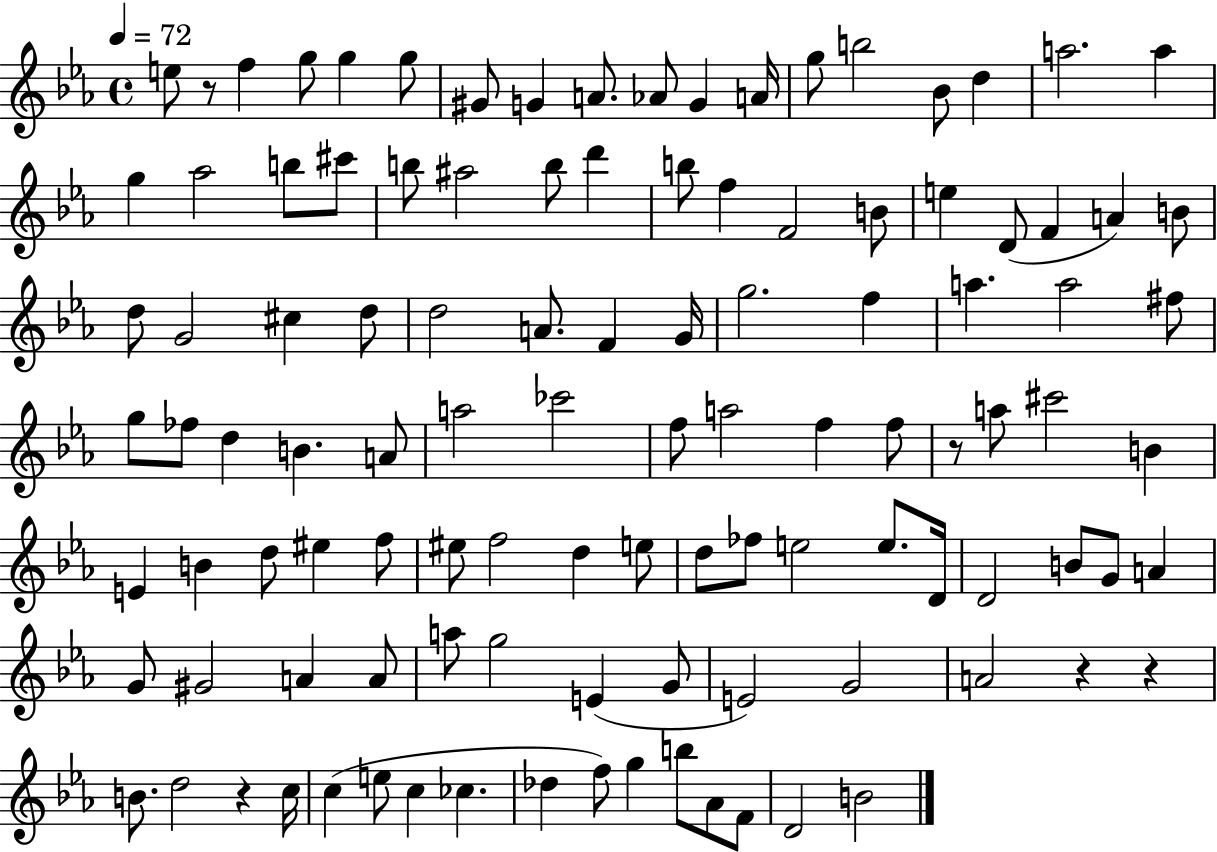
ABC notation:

X:1
T:
M:C
L:1/8
Q:1/4=72
K:Eb
=e z f2 g g2 g | ^G =G2 =A3/2 _A =G2 =A/2 | g =b4 _B d2 | =a6 =a2 |
g2 a4 =b ^c' | =b ^a4 =b d'2 | =b f2 F4 =B | =e2 (D F2 =A2) =B |
d G4 ^c2 d | d4 =A3/2 F2 G/2 | g6 f2 | =a3 =a4 ^f |
g _f d2 =B3 =A | =a4 _c'4 | f =a4 f2 f | z =a ^c'4 =B2 |
=E2 =B2 d ^e2 f | ^e f4 d2 =e | d _f =e4 =e3/2 D/2 | D4 =B G =A2 |
G ^G4 =A2 =A | =a g4 (=E2 G | =E4) G4 | =A4 z2 z2 |
=B3/2 d4 z2 c/2 | (c2 =e c2 _c3 | _d2 f) g2 =b A F | D4 =B4 |]